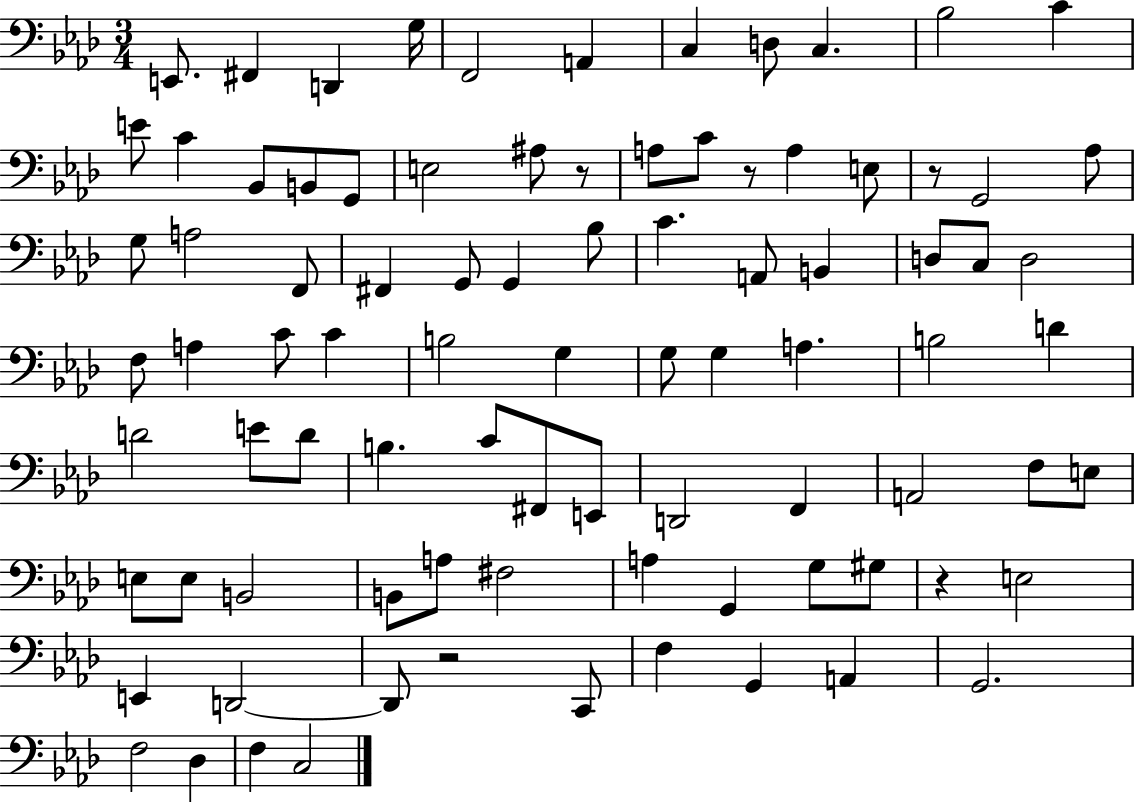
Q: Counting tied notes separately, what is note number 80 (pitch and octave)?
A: F3